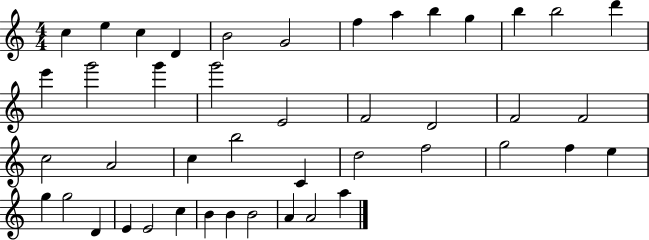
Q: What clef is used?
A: treble